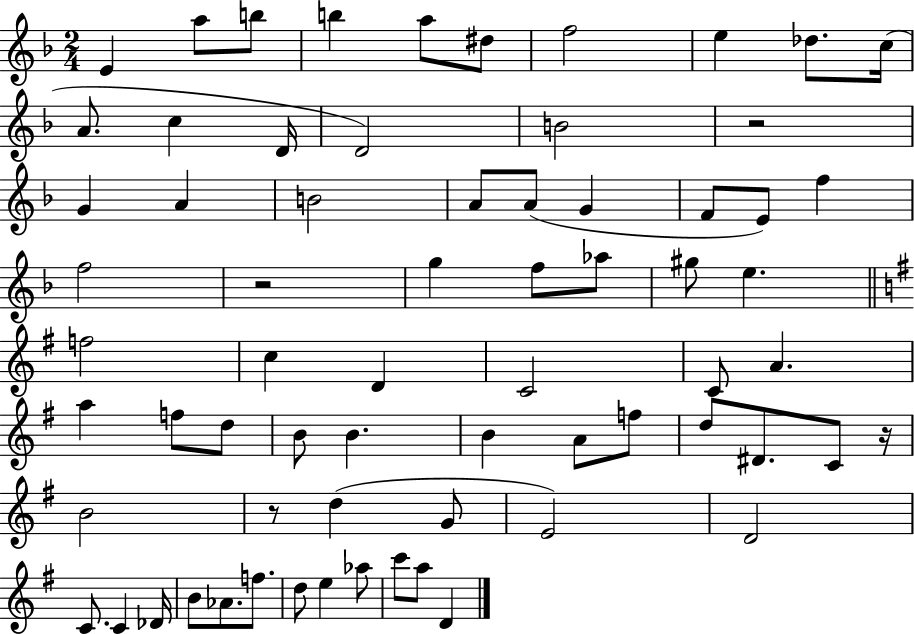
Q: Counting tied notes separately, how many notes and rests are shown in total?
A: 68